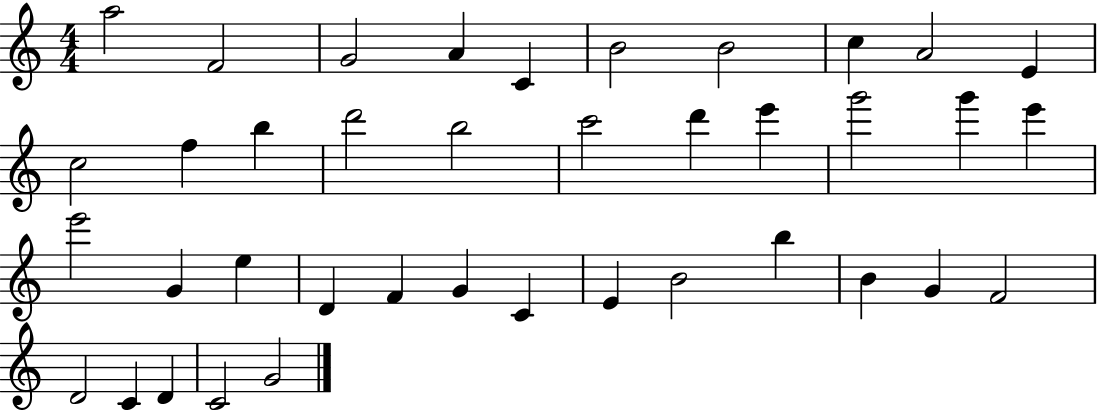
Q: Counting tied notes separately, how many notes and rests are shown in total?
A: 39